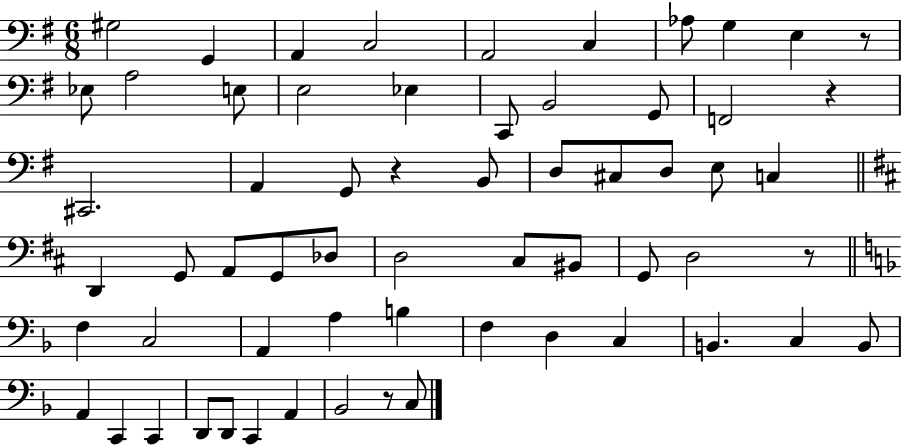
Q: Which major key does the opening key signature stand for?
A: G major